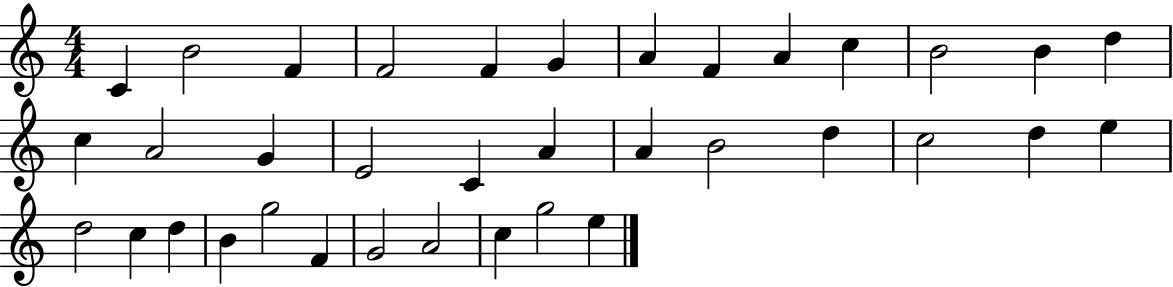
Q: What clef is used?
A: treble